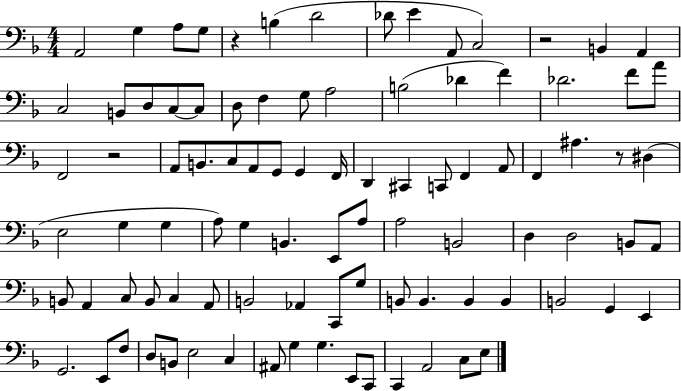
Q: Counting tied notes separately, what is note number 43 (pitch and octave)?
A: D#3